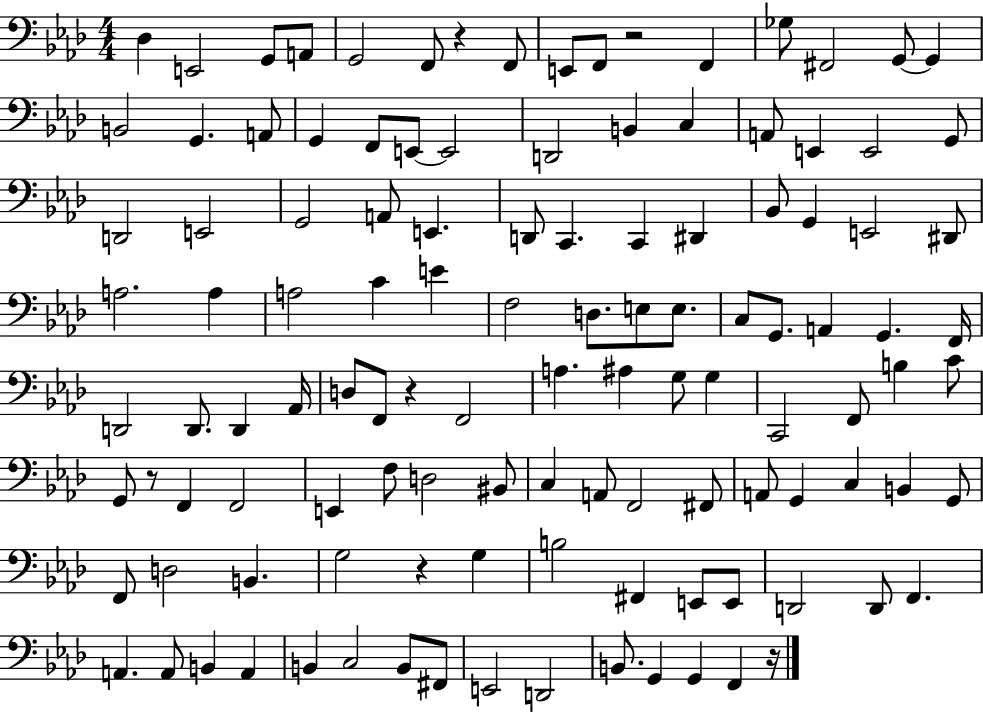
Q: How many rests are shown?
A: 6